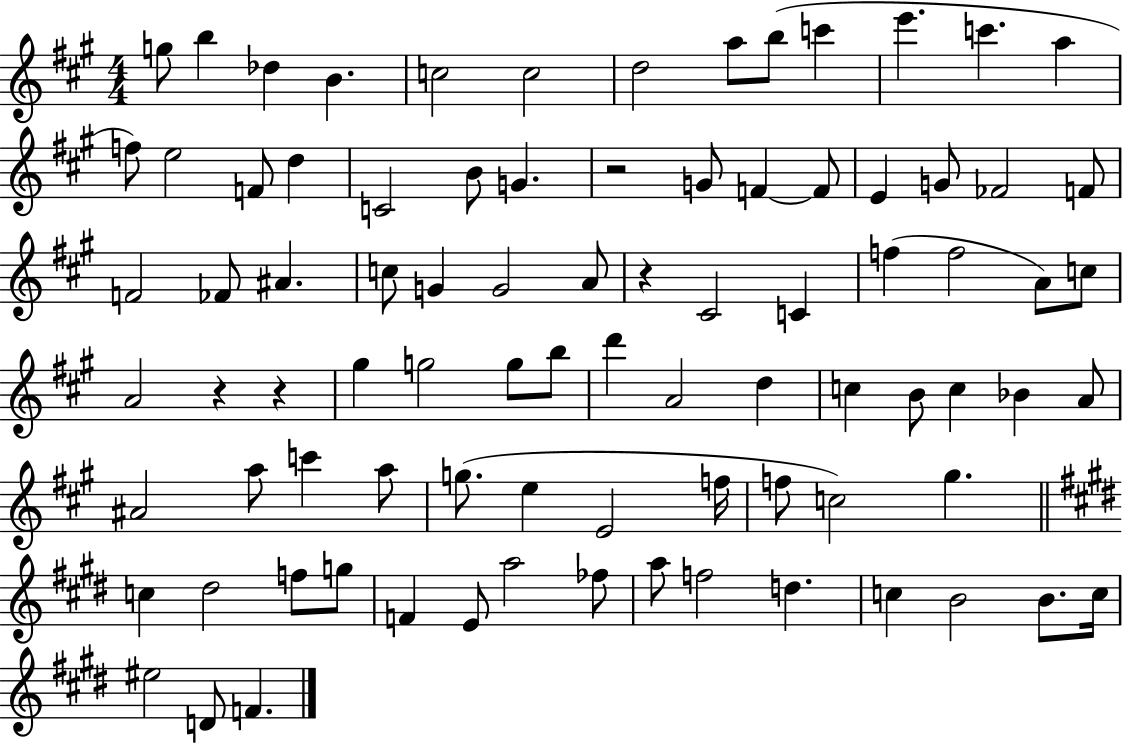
X:1
T:
M:4/4
L:1/8
K:A
=g b2 _d2 B3 | =c4 =c4 | d4 a (b =c'2 | e'3 =c'3 a2 |
=f) e4 =F d2 | =C4 B =G3 | z4 =G =F2- =F | E2 =G _F4 =F |
=F4 _F ^A3 | =c =G2 =G4 A | z2 C4 =C2 | (=f2 =f4 A) =c |
A4 z2 z2 | g2 =g4 =g b | d'2 A4 d2 | =c2 B =c2 _B2 A |
^A4 =a =c'2 =a | (=g3/2 e2 E4 =f/2 | =f =c4) g3 ||
K:E
=c2 d4 =f =g | =F2 E a4 _f | a =f4 =d3 | =c2 B4 B3/2 =c/2 |
^e4 =D =F3 |]